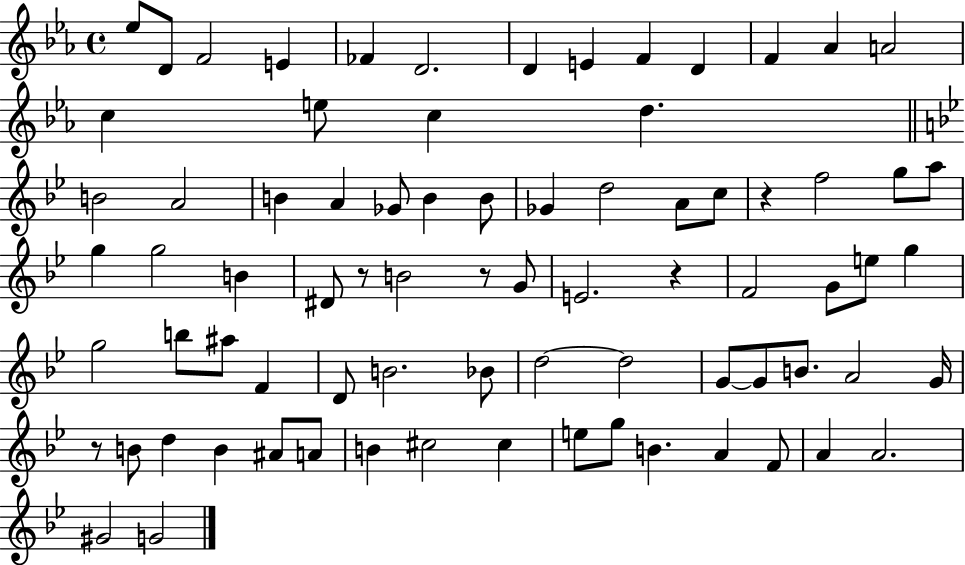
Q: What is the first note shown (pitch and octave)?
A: Eb5